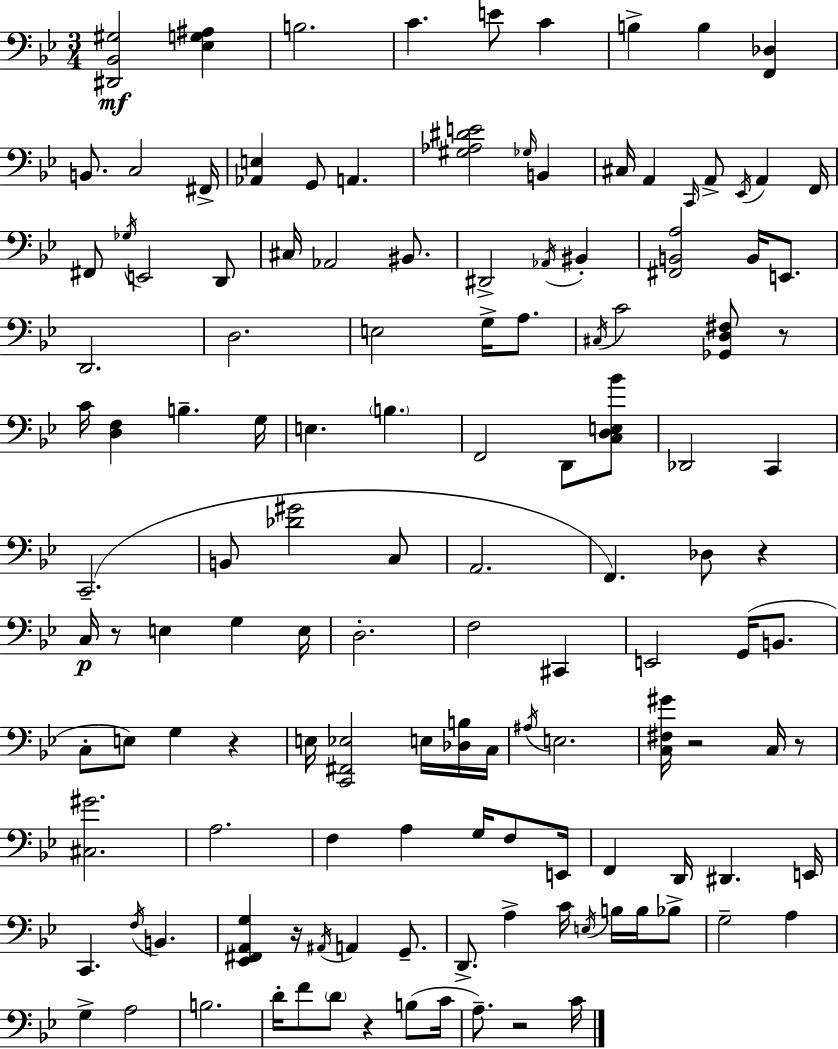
[D#2,Bb2,G#3]/h [Eb3,G3,A#3]/q B3/h. C4/q. E4/e C4/q B3/q B3/q [F2,Db3]/q B2/e. C3/h F#2/s [Ab2,E3]/q G2/e A2/q. [G#3,Ab3,D#4,E4]/h {Gb3/s} B2/q C#3/s A2/q {C2/s} A2/e {Eb2/s} A2/q F2/s F#2/e {Gb3/s} E2/h D2/e C#3/s Ab2/h B#2/e. D#2/h {Ab2/s} B#2/q [F#2,B2,A3]/h B2/s E2/e. D2/h. D3/h. E3/h G3/s A3/e. {C#3/s} C4/h [Gb2,D3,F#3]/e R/e C4/s [D3,F3]/q B3/q. G3/s E3/q. B3/q. F2/h D2/e [C3,D3,E3,Bb4]/e Db2/h C2/q C2/h. B2/e [Db4,G#4]/h C3/e A2/h. F2/q. Db3/e R/q C3/s R/e E3/q G3/q E3/s D3/h. F3/h C#2/q E2/h G2/s B2/e. C3/e E3/e G3/q R/q E3/s [C2,F#2,Eb3]/h E3/s [Db3,B3]/s C3/s {A#3/s} E3/h. [C3,F#3,G#4]/s R/h C3/s R/e [C#3,G#4]/h. A3/h. F3/q A3/q G3/s F3/e E2/s F2/q D2/s D#2/q. E2/s C2/q. {F3/s} B2/q. [Eb2,F#2,A2,G3]/q R/s {A#2/s} A2/q G2/e. D2/e. A3/q C4/s {E3/s} B3/s B3/s Bb3/e G3/h A3/q G3/q A3/h B3/h. D4/s F4/e D4/e R/q B3/e C4/s A3/e. R/h C4/s